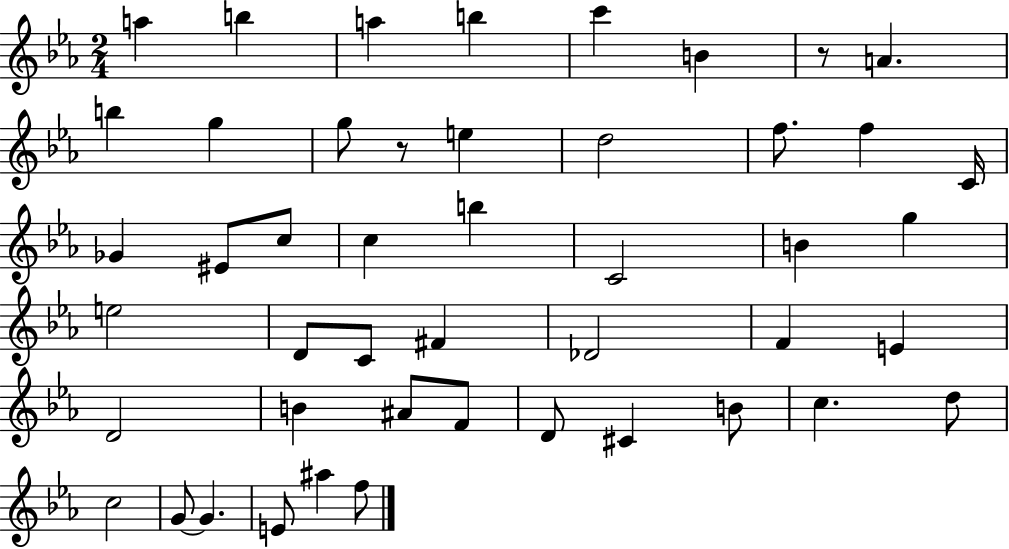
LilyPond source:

{
  \clef treble
  \numericTimeSignature
  \time 2/4
  \key ees \major
  a''4 b''4 | a''4 b''4 | c'''4 b'4 | r8 a'4. | \break b''4 g''4 | g''8 r8 e''4 | d''2 | f''8. f''4 c'16 | \break ges'4 eis'8 c''8 | c''4 b''4 | c'2 | b'4 g''4 | \break e''2 | d'8 c'8 fis'4 | des'2 | f'4 e'4 | \break d'2 | b'4 ais'8 f'8 | d'8 cis'4 b'8 | c''4. d''8 | \break c''2 | g'8~ g'4. | e'8 ais''4 f''8 | \bar "|."
}